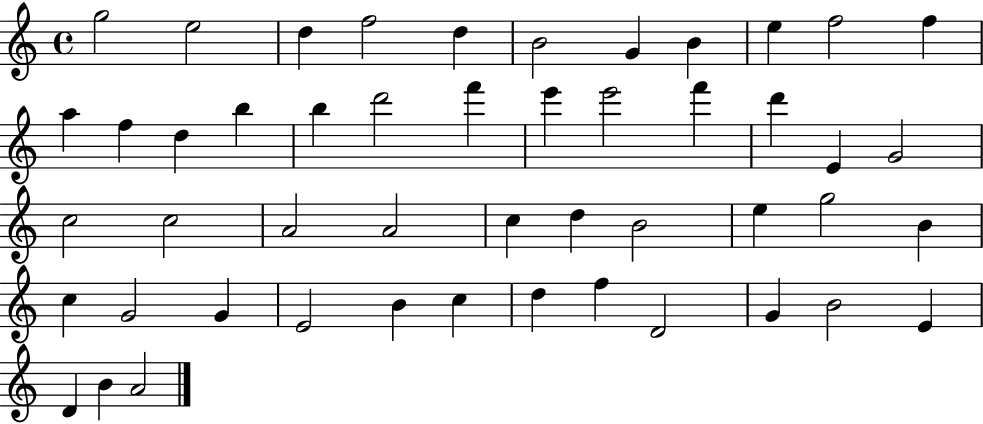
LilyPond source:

{
  \clef treble
  \time 4/4
  \defaultTimeSignature
  \key c \major
  g''2 e''2 | d''4 f''2 d''4 | b'2 g'4 b'4 | e''4 f''2 f''4 | \break a''4 f''4 d''4 b''4 | b''4 d'''2 f'''4 | e'''4 e'''2 f'''4 | d'''4 e'4 g'2 | \break c''2 c''2 | a'2 a'2 | c''4 d''4 b'2 | e''4 g''2 b'4 | \break c''4 g'2 g'4 | e'2 b'4 c''4 | d''4 f''4 d'2 | g'4 b'2 e'4 | \break d'4 b'4 a'2 | \bar "|."
}